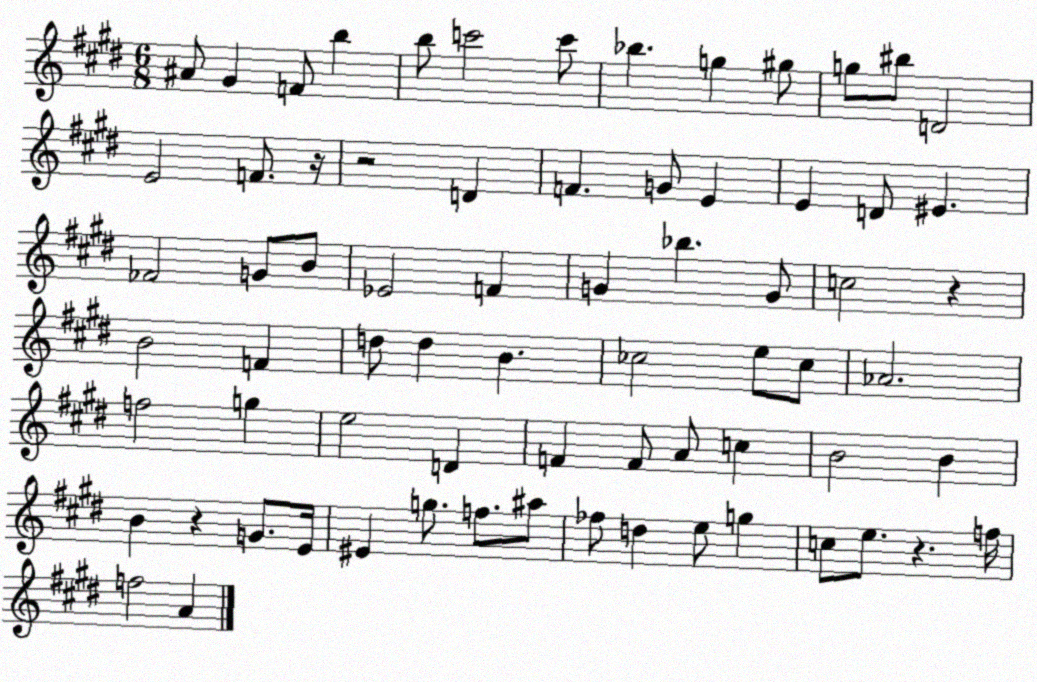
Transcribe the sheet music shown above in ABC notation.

X:1
T:
M:6/8
L:1/8
K:E
^A G2 =F b2 | b =c'4 =c' | _b3 =g2 ^g | =g ^b =D4 |
E4 =F3/2 z/2 | z4 =D2 | =F3 =G E2 | E2 =D ^E3 |
_F4 =G B | _E4 =F2 | =G2 _b3 =G | =c4 z2 |
B4 =F2 | =d =d2 B3 | _c4 e _c | _A6 |
=f4 =g2 | e4 =D2 | =F2 =F A =c2 | B4 B2 |
B2 z2 =G3/2 E/2 | ^E2 =g3/2 =f3/2 ^a | _f =d2 e =g2 | =c e3/2 z3 =f/2 |
=f4 A2 |]